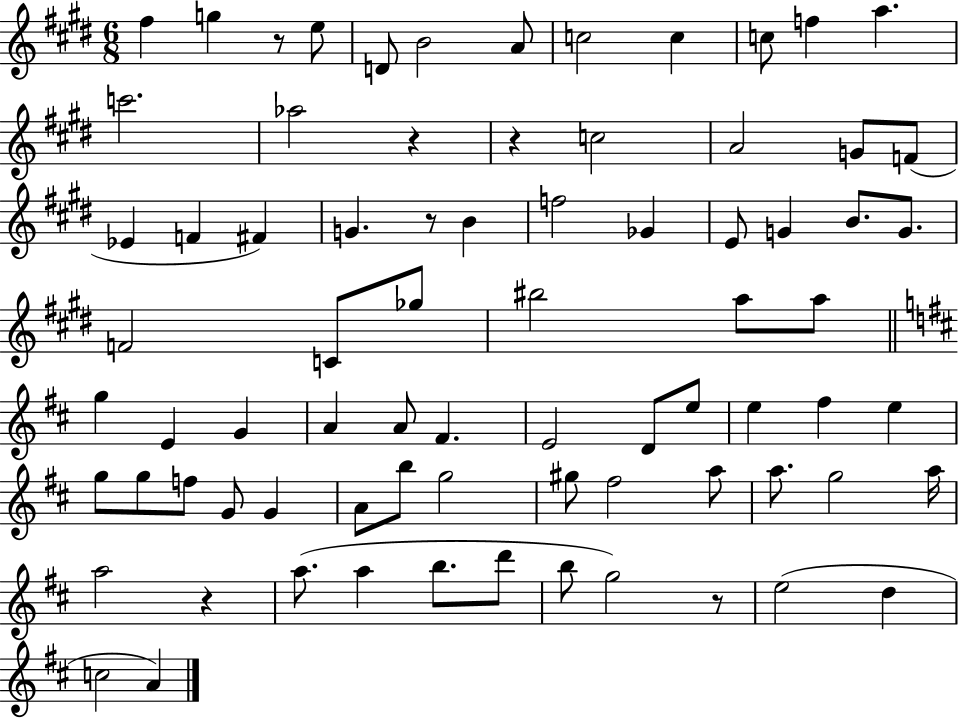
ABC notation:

X:1
T:
M:6/8
L:1/8
K:E
f2 =g2 z e | =D B4 A | =c4 =c2 | =c =f2 a3 |
=c'6 | _a4 z2 | z2 =c4 | A4 =G (=F |
_E2 =F2 ^F2) | =G3 z B2 | =f4 _G2 | E =G2 B3/2 =G3/2 |
=F4 =C _g | ^b4 a a ||
K:Bm
g2 E2 G2 | A2 A F3 | E4 D e | e2 f2 e2 |
g g =f G G2 | A b g4 | ^g f4 a | a3/2 g4 a/2 |
a4 z2 | (a3/2 a2 b3/2 d' | b g4) z | (e4 d2 |
=c4 A2) |]